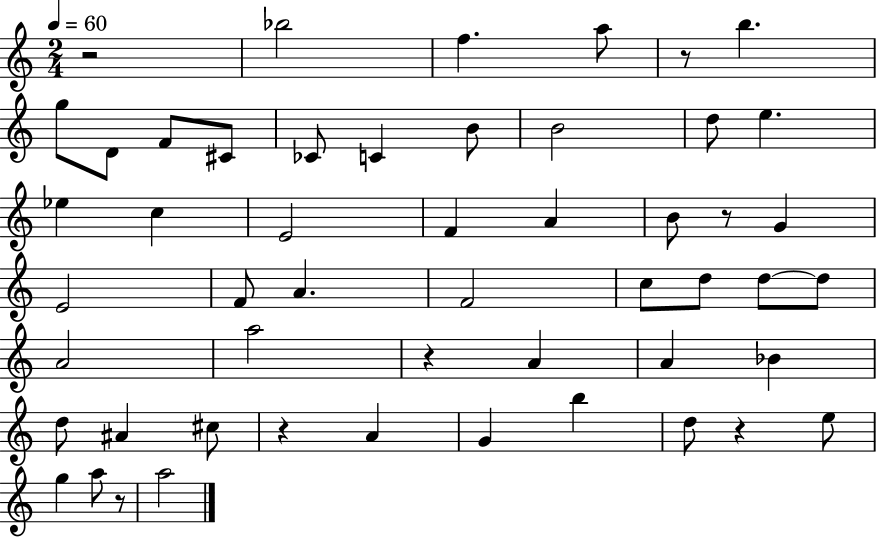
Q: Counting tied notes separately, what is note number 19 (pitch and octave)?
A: A4